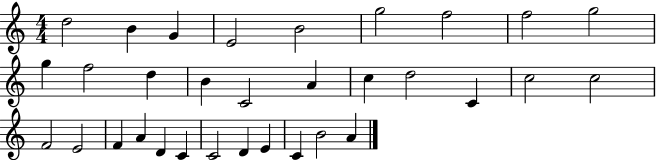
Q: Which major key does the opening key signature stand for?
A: C major